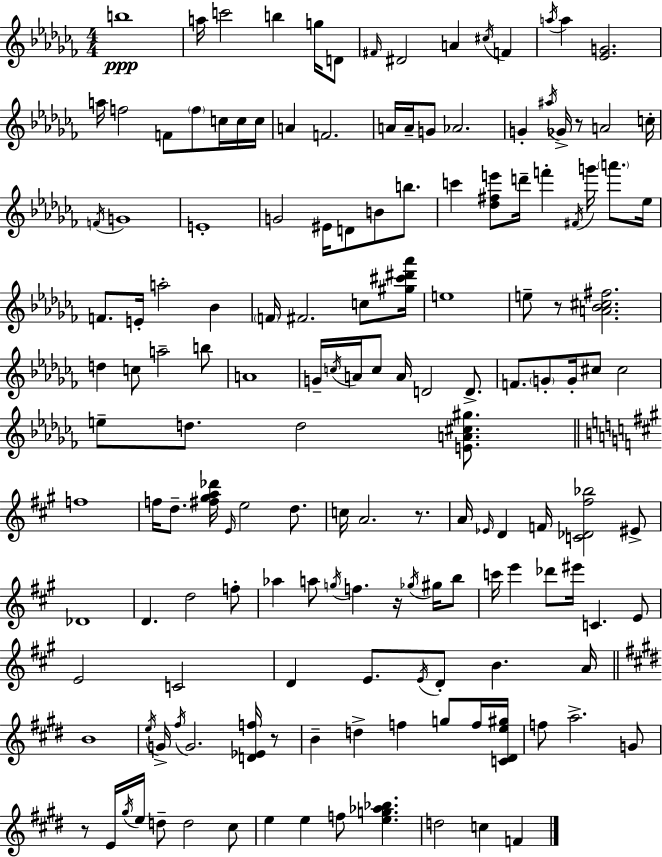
{
  \clef treble
  \numericTimeSignature
  \time 4/4
  \key aes \minor
  b''1\ppp | a''16 c'''2 b''4 g''16 d'8 | \grace { fis'16 } dis'2 a'4 \acciaccatura { cis''16 } f'4 | \acciaccatura { a''16 } a''4 <ees' g'>2. | \break a''16 f''2 f'8 \parenthesize f''8 c''16 c''16 c''16 | a'4 f'2. | a'16 a'16-- g'8 aes'2. | g'4-. \acciaccatura { ais''16 } ges'16-> r8 a'2 c''16-. | \break \acciaccatura { f'16 } g'1 | e'1-. | g'2 eis'16 d'8 b'8 b''8. | c'''4 <des'' fis'' e'''>8 d'''16-- f'''4-. \acciaccatura { fis'16 } g'''16 \parenthesize a'''8. ees''16 | \break f'8. e'16-. a''2-. bes'4 | \parenthesize f'16 fis'2. c''8 <gis'' cis''' dis''' aes'''>16 | e''1 | e''8-- r8 <a' bes' cis'' fis''>2. | \break d''4 c''8 a''2-- b''8 | a'1 | g'16-- \acciaccatura { c''16 } a'16 c''8 a'16 d'2 d'8.-> | f'8. \parenthesize g'8-. g'16-. cis''8 cis''2 | \break e''8-- d''8. d''2 <e' a' cis'' gis''>8. | \bar "||" \break \key a \major f''1 | f''16 d''8.-- <fis'' gis'' a'' des'''>16 \grace { e'16 } e''2 d''8. | c''16 a'2. r8. | a'16 \grace { ees'16 } d'4 f'16 <c' des' fis'' bes''>2 eis'8-> | \break des'1 | d'4. d''2 f''8-. | aes''4 a''8 \acciaccatura { g''16 } f''4. r16 \acciaccatura { ges''16 } gis''16 b''8 | c'''16 e'''4 des'''8 eis'''16 c'4. e'8 | \break e'2 c'2 | d'4 e'8. \acciaccatura { e'16 } d'8-. b'4. a'16 | \bar "||" \break \key e \major b'1 | \acciaccatura { e''16 } g'16-> \acciaccatura { fis''16 } g'2. <d' ees' f''>16 r8 | b'4-- d''4-> f''4 g''8 f''16 <c' dis' e'' gis''>16 | f''8 a''2.-> g'8 | \break r8 e'16 \acciaccatura { gis''16 } e''16 d''8-- d''2 cis''8 | e''4 e''4 f''8 <e'' g'' aes'' bes''>4. | d''2 c''4 f'4 | \bar "|."
}